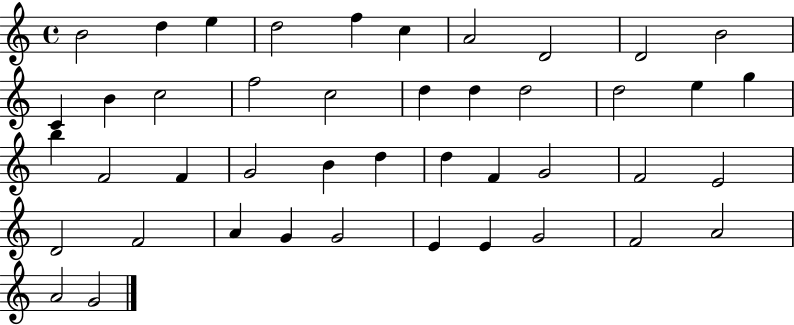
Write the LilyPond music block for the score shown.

{
  \clef treble
  \time 4/4
  \defaultTimeSignature
  \key c \major
  b'2 d''4 e''4 | d''2 f''4 c''4 | a'2 d'2 | d'2 b'2 | \break c'4 b'4 c''2 | f''2 c''2 | d''4 d''4 d''2 | d''2 e''4 g''4 | \break b''4 f'2 f'4 | g'2 b'4 d''4 | d''4 f'4 g'2 | f'2 e'2 | \break d'2 f'2 | a'4 g'4 g'2 | e'4 e'4 g'2 | f'2 a'2 | \break a'2 g'2 | \bar "|."
}